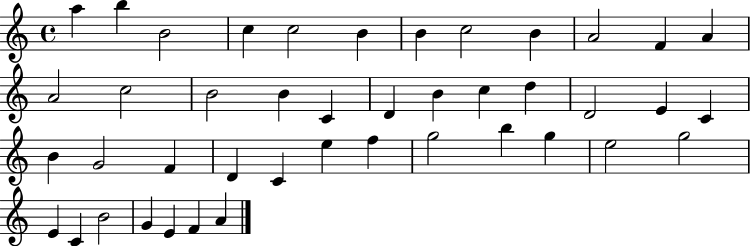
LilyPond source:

{
  \clef treble
  \time 4/4
  \defaultTimeSignature
  \key c \major
  a''4 b''4 b'2 | c''4 c''2 b'4 | b'4 c''2 b'4 | a'2 f'4 a'4 | \break a'2 c''2 | b'2 b'4 c'4 | d'4 b'4 c''4 d''4 | d'2 e'4 c'4 | \break b'4 g'2 f'4 | d'4 c'4 e''4 f''4 | g''2 b''4 g''4 | e''2 g''2 | \break e'4 c'4 b'2 | g'4 e'4 f'4 a'4 | \bar "|."
}